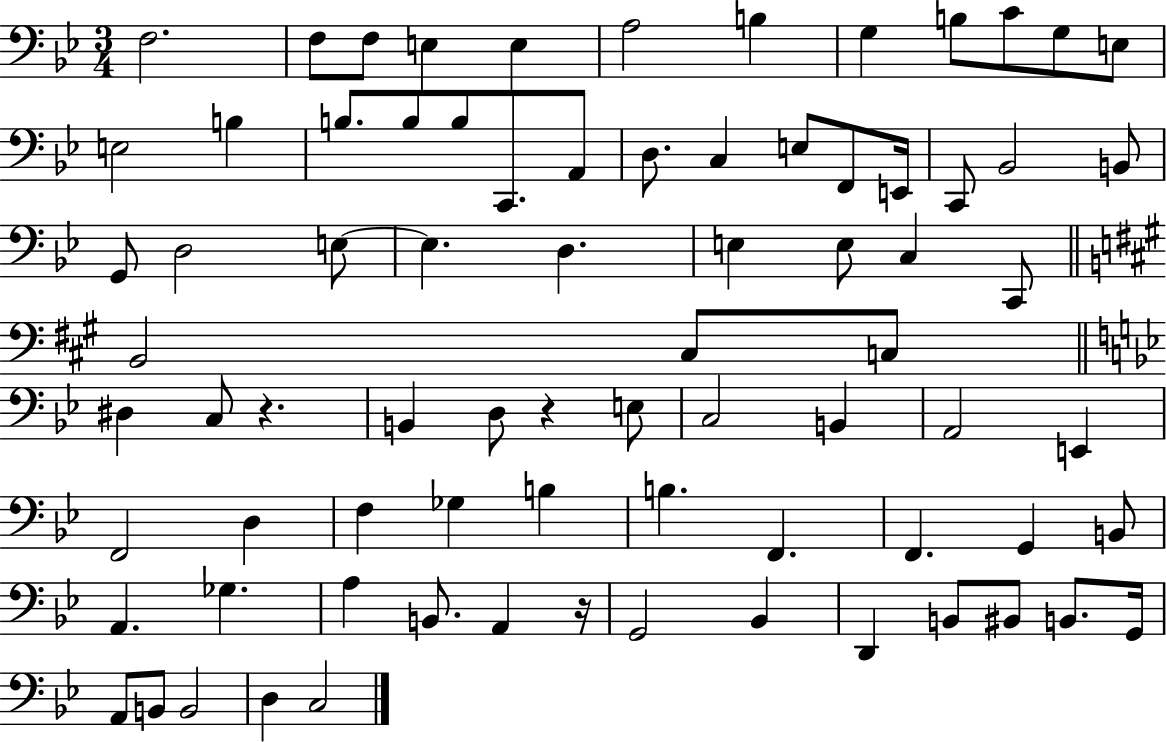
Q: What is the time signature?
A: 3/4